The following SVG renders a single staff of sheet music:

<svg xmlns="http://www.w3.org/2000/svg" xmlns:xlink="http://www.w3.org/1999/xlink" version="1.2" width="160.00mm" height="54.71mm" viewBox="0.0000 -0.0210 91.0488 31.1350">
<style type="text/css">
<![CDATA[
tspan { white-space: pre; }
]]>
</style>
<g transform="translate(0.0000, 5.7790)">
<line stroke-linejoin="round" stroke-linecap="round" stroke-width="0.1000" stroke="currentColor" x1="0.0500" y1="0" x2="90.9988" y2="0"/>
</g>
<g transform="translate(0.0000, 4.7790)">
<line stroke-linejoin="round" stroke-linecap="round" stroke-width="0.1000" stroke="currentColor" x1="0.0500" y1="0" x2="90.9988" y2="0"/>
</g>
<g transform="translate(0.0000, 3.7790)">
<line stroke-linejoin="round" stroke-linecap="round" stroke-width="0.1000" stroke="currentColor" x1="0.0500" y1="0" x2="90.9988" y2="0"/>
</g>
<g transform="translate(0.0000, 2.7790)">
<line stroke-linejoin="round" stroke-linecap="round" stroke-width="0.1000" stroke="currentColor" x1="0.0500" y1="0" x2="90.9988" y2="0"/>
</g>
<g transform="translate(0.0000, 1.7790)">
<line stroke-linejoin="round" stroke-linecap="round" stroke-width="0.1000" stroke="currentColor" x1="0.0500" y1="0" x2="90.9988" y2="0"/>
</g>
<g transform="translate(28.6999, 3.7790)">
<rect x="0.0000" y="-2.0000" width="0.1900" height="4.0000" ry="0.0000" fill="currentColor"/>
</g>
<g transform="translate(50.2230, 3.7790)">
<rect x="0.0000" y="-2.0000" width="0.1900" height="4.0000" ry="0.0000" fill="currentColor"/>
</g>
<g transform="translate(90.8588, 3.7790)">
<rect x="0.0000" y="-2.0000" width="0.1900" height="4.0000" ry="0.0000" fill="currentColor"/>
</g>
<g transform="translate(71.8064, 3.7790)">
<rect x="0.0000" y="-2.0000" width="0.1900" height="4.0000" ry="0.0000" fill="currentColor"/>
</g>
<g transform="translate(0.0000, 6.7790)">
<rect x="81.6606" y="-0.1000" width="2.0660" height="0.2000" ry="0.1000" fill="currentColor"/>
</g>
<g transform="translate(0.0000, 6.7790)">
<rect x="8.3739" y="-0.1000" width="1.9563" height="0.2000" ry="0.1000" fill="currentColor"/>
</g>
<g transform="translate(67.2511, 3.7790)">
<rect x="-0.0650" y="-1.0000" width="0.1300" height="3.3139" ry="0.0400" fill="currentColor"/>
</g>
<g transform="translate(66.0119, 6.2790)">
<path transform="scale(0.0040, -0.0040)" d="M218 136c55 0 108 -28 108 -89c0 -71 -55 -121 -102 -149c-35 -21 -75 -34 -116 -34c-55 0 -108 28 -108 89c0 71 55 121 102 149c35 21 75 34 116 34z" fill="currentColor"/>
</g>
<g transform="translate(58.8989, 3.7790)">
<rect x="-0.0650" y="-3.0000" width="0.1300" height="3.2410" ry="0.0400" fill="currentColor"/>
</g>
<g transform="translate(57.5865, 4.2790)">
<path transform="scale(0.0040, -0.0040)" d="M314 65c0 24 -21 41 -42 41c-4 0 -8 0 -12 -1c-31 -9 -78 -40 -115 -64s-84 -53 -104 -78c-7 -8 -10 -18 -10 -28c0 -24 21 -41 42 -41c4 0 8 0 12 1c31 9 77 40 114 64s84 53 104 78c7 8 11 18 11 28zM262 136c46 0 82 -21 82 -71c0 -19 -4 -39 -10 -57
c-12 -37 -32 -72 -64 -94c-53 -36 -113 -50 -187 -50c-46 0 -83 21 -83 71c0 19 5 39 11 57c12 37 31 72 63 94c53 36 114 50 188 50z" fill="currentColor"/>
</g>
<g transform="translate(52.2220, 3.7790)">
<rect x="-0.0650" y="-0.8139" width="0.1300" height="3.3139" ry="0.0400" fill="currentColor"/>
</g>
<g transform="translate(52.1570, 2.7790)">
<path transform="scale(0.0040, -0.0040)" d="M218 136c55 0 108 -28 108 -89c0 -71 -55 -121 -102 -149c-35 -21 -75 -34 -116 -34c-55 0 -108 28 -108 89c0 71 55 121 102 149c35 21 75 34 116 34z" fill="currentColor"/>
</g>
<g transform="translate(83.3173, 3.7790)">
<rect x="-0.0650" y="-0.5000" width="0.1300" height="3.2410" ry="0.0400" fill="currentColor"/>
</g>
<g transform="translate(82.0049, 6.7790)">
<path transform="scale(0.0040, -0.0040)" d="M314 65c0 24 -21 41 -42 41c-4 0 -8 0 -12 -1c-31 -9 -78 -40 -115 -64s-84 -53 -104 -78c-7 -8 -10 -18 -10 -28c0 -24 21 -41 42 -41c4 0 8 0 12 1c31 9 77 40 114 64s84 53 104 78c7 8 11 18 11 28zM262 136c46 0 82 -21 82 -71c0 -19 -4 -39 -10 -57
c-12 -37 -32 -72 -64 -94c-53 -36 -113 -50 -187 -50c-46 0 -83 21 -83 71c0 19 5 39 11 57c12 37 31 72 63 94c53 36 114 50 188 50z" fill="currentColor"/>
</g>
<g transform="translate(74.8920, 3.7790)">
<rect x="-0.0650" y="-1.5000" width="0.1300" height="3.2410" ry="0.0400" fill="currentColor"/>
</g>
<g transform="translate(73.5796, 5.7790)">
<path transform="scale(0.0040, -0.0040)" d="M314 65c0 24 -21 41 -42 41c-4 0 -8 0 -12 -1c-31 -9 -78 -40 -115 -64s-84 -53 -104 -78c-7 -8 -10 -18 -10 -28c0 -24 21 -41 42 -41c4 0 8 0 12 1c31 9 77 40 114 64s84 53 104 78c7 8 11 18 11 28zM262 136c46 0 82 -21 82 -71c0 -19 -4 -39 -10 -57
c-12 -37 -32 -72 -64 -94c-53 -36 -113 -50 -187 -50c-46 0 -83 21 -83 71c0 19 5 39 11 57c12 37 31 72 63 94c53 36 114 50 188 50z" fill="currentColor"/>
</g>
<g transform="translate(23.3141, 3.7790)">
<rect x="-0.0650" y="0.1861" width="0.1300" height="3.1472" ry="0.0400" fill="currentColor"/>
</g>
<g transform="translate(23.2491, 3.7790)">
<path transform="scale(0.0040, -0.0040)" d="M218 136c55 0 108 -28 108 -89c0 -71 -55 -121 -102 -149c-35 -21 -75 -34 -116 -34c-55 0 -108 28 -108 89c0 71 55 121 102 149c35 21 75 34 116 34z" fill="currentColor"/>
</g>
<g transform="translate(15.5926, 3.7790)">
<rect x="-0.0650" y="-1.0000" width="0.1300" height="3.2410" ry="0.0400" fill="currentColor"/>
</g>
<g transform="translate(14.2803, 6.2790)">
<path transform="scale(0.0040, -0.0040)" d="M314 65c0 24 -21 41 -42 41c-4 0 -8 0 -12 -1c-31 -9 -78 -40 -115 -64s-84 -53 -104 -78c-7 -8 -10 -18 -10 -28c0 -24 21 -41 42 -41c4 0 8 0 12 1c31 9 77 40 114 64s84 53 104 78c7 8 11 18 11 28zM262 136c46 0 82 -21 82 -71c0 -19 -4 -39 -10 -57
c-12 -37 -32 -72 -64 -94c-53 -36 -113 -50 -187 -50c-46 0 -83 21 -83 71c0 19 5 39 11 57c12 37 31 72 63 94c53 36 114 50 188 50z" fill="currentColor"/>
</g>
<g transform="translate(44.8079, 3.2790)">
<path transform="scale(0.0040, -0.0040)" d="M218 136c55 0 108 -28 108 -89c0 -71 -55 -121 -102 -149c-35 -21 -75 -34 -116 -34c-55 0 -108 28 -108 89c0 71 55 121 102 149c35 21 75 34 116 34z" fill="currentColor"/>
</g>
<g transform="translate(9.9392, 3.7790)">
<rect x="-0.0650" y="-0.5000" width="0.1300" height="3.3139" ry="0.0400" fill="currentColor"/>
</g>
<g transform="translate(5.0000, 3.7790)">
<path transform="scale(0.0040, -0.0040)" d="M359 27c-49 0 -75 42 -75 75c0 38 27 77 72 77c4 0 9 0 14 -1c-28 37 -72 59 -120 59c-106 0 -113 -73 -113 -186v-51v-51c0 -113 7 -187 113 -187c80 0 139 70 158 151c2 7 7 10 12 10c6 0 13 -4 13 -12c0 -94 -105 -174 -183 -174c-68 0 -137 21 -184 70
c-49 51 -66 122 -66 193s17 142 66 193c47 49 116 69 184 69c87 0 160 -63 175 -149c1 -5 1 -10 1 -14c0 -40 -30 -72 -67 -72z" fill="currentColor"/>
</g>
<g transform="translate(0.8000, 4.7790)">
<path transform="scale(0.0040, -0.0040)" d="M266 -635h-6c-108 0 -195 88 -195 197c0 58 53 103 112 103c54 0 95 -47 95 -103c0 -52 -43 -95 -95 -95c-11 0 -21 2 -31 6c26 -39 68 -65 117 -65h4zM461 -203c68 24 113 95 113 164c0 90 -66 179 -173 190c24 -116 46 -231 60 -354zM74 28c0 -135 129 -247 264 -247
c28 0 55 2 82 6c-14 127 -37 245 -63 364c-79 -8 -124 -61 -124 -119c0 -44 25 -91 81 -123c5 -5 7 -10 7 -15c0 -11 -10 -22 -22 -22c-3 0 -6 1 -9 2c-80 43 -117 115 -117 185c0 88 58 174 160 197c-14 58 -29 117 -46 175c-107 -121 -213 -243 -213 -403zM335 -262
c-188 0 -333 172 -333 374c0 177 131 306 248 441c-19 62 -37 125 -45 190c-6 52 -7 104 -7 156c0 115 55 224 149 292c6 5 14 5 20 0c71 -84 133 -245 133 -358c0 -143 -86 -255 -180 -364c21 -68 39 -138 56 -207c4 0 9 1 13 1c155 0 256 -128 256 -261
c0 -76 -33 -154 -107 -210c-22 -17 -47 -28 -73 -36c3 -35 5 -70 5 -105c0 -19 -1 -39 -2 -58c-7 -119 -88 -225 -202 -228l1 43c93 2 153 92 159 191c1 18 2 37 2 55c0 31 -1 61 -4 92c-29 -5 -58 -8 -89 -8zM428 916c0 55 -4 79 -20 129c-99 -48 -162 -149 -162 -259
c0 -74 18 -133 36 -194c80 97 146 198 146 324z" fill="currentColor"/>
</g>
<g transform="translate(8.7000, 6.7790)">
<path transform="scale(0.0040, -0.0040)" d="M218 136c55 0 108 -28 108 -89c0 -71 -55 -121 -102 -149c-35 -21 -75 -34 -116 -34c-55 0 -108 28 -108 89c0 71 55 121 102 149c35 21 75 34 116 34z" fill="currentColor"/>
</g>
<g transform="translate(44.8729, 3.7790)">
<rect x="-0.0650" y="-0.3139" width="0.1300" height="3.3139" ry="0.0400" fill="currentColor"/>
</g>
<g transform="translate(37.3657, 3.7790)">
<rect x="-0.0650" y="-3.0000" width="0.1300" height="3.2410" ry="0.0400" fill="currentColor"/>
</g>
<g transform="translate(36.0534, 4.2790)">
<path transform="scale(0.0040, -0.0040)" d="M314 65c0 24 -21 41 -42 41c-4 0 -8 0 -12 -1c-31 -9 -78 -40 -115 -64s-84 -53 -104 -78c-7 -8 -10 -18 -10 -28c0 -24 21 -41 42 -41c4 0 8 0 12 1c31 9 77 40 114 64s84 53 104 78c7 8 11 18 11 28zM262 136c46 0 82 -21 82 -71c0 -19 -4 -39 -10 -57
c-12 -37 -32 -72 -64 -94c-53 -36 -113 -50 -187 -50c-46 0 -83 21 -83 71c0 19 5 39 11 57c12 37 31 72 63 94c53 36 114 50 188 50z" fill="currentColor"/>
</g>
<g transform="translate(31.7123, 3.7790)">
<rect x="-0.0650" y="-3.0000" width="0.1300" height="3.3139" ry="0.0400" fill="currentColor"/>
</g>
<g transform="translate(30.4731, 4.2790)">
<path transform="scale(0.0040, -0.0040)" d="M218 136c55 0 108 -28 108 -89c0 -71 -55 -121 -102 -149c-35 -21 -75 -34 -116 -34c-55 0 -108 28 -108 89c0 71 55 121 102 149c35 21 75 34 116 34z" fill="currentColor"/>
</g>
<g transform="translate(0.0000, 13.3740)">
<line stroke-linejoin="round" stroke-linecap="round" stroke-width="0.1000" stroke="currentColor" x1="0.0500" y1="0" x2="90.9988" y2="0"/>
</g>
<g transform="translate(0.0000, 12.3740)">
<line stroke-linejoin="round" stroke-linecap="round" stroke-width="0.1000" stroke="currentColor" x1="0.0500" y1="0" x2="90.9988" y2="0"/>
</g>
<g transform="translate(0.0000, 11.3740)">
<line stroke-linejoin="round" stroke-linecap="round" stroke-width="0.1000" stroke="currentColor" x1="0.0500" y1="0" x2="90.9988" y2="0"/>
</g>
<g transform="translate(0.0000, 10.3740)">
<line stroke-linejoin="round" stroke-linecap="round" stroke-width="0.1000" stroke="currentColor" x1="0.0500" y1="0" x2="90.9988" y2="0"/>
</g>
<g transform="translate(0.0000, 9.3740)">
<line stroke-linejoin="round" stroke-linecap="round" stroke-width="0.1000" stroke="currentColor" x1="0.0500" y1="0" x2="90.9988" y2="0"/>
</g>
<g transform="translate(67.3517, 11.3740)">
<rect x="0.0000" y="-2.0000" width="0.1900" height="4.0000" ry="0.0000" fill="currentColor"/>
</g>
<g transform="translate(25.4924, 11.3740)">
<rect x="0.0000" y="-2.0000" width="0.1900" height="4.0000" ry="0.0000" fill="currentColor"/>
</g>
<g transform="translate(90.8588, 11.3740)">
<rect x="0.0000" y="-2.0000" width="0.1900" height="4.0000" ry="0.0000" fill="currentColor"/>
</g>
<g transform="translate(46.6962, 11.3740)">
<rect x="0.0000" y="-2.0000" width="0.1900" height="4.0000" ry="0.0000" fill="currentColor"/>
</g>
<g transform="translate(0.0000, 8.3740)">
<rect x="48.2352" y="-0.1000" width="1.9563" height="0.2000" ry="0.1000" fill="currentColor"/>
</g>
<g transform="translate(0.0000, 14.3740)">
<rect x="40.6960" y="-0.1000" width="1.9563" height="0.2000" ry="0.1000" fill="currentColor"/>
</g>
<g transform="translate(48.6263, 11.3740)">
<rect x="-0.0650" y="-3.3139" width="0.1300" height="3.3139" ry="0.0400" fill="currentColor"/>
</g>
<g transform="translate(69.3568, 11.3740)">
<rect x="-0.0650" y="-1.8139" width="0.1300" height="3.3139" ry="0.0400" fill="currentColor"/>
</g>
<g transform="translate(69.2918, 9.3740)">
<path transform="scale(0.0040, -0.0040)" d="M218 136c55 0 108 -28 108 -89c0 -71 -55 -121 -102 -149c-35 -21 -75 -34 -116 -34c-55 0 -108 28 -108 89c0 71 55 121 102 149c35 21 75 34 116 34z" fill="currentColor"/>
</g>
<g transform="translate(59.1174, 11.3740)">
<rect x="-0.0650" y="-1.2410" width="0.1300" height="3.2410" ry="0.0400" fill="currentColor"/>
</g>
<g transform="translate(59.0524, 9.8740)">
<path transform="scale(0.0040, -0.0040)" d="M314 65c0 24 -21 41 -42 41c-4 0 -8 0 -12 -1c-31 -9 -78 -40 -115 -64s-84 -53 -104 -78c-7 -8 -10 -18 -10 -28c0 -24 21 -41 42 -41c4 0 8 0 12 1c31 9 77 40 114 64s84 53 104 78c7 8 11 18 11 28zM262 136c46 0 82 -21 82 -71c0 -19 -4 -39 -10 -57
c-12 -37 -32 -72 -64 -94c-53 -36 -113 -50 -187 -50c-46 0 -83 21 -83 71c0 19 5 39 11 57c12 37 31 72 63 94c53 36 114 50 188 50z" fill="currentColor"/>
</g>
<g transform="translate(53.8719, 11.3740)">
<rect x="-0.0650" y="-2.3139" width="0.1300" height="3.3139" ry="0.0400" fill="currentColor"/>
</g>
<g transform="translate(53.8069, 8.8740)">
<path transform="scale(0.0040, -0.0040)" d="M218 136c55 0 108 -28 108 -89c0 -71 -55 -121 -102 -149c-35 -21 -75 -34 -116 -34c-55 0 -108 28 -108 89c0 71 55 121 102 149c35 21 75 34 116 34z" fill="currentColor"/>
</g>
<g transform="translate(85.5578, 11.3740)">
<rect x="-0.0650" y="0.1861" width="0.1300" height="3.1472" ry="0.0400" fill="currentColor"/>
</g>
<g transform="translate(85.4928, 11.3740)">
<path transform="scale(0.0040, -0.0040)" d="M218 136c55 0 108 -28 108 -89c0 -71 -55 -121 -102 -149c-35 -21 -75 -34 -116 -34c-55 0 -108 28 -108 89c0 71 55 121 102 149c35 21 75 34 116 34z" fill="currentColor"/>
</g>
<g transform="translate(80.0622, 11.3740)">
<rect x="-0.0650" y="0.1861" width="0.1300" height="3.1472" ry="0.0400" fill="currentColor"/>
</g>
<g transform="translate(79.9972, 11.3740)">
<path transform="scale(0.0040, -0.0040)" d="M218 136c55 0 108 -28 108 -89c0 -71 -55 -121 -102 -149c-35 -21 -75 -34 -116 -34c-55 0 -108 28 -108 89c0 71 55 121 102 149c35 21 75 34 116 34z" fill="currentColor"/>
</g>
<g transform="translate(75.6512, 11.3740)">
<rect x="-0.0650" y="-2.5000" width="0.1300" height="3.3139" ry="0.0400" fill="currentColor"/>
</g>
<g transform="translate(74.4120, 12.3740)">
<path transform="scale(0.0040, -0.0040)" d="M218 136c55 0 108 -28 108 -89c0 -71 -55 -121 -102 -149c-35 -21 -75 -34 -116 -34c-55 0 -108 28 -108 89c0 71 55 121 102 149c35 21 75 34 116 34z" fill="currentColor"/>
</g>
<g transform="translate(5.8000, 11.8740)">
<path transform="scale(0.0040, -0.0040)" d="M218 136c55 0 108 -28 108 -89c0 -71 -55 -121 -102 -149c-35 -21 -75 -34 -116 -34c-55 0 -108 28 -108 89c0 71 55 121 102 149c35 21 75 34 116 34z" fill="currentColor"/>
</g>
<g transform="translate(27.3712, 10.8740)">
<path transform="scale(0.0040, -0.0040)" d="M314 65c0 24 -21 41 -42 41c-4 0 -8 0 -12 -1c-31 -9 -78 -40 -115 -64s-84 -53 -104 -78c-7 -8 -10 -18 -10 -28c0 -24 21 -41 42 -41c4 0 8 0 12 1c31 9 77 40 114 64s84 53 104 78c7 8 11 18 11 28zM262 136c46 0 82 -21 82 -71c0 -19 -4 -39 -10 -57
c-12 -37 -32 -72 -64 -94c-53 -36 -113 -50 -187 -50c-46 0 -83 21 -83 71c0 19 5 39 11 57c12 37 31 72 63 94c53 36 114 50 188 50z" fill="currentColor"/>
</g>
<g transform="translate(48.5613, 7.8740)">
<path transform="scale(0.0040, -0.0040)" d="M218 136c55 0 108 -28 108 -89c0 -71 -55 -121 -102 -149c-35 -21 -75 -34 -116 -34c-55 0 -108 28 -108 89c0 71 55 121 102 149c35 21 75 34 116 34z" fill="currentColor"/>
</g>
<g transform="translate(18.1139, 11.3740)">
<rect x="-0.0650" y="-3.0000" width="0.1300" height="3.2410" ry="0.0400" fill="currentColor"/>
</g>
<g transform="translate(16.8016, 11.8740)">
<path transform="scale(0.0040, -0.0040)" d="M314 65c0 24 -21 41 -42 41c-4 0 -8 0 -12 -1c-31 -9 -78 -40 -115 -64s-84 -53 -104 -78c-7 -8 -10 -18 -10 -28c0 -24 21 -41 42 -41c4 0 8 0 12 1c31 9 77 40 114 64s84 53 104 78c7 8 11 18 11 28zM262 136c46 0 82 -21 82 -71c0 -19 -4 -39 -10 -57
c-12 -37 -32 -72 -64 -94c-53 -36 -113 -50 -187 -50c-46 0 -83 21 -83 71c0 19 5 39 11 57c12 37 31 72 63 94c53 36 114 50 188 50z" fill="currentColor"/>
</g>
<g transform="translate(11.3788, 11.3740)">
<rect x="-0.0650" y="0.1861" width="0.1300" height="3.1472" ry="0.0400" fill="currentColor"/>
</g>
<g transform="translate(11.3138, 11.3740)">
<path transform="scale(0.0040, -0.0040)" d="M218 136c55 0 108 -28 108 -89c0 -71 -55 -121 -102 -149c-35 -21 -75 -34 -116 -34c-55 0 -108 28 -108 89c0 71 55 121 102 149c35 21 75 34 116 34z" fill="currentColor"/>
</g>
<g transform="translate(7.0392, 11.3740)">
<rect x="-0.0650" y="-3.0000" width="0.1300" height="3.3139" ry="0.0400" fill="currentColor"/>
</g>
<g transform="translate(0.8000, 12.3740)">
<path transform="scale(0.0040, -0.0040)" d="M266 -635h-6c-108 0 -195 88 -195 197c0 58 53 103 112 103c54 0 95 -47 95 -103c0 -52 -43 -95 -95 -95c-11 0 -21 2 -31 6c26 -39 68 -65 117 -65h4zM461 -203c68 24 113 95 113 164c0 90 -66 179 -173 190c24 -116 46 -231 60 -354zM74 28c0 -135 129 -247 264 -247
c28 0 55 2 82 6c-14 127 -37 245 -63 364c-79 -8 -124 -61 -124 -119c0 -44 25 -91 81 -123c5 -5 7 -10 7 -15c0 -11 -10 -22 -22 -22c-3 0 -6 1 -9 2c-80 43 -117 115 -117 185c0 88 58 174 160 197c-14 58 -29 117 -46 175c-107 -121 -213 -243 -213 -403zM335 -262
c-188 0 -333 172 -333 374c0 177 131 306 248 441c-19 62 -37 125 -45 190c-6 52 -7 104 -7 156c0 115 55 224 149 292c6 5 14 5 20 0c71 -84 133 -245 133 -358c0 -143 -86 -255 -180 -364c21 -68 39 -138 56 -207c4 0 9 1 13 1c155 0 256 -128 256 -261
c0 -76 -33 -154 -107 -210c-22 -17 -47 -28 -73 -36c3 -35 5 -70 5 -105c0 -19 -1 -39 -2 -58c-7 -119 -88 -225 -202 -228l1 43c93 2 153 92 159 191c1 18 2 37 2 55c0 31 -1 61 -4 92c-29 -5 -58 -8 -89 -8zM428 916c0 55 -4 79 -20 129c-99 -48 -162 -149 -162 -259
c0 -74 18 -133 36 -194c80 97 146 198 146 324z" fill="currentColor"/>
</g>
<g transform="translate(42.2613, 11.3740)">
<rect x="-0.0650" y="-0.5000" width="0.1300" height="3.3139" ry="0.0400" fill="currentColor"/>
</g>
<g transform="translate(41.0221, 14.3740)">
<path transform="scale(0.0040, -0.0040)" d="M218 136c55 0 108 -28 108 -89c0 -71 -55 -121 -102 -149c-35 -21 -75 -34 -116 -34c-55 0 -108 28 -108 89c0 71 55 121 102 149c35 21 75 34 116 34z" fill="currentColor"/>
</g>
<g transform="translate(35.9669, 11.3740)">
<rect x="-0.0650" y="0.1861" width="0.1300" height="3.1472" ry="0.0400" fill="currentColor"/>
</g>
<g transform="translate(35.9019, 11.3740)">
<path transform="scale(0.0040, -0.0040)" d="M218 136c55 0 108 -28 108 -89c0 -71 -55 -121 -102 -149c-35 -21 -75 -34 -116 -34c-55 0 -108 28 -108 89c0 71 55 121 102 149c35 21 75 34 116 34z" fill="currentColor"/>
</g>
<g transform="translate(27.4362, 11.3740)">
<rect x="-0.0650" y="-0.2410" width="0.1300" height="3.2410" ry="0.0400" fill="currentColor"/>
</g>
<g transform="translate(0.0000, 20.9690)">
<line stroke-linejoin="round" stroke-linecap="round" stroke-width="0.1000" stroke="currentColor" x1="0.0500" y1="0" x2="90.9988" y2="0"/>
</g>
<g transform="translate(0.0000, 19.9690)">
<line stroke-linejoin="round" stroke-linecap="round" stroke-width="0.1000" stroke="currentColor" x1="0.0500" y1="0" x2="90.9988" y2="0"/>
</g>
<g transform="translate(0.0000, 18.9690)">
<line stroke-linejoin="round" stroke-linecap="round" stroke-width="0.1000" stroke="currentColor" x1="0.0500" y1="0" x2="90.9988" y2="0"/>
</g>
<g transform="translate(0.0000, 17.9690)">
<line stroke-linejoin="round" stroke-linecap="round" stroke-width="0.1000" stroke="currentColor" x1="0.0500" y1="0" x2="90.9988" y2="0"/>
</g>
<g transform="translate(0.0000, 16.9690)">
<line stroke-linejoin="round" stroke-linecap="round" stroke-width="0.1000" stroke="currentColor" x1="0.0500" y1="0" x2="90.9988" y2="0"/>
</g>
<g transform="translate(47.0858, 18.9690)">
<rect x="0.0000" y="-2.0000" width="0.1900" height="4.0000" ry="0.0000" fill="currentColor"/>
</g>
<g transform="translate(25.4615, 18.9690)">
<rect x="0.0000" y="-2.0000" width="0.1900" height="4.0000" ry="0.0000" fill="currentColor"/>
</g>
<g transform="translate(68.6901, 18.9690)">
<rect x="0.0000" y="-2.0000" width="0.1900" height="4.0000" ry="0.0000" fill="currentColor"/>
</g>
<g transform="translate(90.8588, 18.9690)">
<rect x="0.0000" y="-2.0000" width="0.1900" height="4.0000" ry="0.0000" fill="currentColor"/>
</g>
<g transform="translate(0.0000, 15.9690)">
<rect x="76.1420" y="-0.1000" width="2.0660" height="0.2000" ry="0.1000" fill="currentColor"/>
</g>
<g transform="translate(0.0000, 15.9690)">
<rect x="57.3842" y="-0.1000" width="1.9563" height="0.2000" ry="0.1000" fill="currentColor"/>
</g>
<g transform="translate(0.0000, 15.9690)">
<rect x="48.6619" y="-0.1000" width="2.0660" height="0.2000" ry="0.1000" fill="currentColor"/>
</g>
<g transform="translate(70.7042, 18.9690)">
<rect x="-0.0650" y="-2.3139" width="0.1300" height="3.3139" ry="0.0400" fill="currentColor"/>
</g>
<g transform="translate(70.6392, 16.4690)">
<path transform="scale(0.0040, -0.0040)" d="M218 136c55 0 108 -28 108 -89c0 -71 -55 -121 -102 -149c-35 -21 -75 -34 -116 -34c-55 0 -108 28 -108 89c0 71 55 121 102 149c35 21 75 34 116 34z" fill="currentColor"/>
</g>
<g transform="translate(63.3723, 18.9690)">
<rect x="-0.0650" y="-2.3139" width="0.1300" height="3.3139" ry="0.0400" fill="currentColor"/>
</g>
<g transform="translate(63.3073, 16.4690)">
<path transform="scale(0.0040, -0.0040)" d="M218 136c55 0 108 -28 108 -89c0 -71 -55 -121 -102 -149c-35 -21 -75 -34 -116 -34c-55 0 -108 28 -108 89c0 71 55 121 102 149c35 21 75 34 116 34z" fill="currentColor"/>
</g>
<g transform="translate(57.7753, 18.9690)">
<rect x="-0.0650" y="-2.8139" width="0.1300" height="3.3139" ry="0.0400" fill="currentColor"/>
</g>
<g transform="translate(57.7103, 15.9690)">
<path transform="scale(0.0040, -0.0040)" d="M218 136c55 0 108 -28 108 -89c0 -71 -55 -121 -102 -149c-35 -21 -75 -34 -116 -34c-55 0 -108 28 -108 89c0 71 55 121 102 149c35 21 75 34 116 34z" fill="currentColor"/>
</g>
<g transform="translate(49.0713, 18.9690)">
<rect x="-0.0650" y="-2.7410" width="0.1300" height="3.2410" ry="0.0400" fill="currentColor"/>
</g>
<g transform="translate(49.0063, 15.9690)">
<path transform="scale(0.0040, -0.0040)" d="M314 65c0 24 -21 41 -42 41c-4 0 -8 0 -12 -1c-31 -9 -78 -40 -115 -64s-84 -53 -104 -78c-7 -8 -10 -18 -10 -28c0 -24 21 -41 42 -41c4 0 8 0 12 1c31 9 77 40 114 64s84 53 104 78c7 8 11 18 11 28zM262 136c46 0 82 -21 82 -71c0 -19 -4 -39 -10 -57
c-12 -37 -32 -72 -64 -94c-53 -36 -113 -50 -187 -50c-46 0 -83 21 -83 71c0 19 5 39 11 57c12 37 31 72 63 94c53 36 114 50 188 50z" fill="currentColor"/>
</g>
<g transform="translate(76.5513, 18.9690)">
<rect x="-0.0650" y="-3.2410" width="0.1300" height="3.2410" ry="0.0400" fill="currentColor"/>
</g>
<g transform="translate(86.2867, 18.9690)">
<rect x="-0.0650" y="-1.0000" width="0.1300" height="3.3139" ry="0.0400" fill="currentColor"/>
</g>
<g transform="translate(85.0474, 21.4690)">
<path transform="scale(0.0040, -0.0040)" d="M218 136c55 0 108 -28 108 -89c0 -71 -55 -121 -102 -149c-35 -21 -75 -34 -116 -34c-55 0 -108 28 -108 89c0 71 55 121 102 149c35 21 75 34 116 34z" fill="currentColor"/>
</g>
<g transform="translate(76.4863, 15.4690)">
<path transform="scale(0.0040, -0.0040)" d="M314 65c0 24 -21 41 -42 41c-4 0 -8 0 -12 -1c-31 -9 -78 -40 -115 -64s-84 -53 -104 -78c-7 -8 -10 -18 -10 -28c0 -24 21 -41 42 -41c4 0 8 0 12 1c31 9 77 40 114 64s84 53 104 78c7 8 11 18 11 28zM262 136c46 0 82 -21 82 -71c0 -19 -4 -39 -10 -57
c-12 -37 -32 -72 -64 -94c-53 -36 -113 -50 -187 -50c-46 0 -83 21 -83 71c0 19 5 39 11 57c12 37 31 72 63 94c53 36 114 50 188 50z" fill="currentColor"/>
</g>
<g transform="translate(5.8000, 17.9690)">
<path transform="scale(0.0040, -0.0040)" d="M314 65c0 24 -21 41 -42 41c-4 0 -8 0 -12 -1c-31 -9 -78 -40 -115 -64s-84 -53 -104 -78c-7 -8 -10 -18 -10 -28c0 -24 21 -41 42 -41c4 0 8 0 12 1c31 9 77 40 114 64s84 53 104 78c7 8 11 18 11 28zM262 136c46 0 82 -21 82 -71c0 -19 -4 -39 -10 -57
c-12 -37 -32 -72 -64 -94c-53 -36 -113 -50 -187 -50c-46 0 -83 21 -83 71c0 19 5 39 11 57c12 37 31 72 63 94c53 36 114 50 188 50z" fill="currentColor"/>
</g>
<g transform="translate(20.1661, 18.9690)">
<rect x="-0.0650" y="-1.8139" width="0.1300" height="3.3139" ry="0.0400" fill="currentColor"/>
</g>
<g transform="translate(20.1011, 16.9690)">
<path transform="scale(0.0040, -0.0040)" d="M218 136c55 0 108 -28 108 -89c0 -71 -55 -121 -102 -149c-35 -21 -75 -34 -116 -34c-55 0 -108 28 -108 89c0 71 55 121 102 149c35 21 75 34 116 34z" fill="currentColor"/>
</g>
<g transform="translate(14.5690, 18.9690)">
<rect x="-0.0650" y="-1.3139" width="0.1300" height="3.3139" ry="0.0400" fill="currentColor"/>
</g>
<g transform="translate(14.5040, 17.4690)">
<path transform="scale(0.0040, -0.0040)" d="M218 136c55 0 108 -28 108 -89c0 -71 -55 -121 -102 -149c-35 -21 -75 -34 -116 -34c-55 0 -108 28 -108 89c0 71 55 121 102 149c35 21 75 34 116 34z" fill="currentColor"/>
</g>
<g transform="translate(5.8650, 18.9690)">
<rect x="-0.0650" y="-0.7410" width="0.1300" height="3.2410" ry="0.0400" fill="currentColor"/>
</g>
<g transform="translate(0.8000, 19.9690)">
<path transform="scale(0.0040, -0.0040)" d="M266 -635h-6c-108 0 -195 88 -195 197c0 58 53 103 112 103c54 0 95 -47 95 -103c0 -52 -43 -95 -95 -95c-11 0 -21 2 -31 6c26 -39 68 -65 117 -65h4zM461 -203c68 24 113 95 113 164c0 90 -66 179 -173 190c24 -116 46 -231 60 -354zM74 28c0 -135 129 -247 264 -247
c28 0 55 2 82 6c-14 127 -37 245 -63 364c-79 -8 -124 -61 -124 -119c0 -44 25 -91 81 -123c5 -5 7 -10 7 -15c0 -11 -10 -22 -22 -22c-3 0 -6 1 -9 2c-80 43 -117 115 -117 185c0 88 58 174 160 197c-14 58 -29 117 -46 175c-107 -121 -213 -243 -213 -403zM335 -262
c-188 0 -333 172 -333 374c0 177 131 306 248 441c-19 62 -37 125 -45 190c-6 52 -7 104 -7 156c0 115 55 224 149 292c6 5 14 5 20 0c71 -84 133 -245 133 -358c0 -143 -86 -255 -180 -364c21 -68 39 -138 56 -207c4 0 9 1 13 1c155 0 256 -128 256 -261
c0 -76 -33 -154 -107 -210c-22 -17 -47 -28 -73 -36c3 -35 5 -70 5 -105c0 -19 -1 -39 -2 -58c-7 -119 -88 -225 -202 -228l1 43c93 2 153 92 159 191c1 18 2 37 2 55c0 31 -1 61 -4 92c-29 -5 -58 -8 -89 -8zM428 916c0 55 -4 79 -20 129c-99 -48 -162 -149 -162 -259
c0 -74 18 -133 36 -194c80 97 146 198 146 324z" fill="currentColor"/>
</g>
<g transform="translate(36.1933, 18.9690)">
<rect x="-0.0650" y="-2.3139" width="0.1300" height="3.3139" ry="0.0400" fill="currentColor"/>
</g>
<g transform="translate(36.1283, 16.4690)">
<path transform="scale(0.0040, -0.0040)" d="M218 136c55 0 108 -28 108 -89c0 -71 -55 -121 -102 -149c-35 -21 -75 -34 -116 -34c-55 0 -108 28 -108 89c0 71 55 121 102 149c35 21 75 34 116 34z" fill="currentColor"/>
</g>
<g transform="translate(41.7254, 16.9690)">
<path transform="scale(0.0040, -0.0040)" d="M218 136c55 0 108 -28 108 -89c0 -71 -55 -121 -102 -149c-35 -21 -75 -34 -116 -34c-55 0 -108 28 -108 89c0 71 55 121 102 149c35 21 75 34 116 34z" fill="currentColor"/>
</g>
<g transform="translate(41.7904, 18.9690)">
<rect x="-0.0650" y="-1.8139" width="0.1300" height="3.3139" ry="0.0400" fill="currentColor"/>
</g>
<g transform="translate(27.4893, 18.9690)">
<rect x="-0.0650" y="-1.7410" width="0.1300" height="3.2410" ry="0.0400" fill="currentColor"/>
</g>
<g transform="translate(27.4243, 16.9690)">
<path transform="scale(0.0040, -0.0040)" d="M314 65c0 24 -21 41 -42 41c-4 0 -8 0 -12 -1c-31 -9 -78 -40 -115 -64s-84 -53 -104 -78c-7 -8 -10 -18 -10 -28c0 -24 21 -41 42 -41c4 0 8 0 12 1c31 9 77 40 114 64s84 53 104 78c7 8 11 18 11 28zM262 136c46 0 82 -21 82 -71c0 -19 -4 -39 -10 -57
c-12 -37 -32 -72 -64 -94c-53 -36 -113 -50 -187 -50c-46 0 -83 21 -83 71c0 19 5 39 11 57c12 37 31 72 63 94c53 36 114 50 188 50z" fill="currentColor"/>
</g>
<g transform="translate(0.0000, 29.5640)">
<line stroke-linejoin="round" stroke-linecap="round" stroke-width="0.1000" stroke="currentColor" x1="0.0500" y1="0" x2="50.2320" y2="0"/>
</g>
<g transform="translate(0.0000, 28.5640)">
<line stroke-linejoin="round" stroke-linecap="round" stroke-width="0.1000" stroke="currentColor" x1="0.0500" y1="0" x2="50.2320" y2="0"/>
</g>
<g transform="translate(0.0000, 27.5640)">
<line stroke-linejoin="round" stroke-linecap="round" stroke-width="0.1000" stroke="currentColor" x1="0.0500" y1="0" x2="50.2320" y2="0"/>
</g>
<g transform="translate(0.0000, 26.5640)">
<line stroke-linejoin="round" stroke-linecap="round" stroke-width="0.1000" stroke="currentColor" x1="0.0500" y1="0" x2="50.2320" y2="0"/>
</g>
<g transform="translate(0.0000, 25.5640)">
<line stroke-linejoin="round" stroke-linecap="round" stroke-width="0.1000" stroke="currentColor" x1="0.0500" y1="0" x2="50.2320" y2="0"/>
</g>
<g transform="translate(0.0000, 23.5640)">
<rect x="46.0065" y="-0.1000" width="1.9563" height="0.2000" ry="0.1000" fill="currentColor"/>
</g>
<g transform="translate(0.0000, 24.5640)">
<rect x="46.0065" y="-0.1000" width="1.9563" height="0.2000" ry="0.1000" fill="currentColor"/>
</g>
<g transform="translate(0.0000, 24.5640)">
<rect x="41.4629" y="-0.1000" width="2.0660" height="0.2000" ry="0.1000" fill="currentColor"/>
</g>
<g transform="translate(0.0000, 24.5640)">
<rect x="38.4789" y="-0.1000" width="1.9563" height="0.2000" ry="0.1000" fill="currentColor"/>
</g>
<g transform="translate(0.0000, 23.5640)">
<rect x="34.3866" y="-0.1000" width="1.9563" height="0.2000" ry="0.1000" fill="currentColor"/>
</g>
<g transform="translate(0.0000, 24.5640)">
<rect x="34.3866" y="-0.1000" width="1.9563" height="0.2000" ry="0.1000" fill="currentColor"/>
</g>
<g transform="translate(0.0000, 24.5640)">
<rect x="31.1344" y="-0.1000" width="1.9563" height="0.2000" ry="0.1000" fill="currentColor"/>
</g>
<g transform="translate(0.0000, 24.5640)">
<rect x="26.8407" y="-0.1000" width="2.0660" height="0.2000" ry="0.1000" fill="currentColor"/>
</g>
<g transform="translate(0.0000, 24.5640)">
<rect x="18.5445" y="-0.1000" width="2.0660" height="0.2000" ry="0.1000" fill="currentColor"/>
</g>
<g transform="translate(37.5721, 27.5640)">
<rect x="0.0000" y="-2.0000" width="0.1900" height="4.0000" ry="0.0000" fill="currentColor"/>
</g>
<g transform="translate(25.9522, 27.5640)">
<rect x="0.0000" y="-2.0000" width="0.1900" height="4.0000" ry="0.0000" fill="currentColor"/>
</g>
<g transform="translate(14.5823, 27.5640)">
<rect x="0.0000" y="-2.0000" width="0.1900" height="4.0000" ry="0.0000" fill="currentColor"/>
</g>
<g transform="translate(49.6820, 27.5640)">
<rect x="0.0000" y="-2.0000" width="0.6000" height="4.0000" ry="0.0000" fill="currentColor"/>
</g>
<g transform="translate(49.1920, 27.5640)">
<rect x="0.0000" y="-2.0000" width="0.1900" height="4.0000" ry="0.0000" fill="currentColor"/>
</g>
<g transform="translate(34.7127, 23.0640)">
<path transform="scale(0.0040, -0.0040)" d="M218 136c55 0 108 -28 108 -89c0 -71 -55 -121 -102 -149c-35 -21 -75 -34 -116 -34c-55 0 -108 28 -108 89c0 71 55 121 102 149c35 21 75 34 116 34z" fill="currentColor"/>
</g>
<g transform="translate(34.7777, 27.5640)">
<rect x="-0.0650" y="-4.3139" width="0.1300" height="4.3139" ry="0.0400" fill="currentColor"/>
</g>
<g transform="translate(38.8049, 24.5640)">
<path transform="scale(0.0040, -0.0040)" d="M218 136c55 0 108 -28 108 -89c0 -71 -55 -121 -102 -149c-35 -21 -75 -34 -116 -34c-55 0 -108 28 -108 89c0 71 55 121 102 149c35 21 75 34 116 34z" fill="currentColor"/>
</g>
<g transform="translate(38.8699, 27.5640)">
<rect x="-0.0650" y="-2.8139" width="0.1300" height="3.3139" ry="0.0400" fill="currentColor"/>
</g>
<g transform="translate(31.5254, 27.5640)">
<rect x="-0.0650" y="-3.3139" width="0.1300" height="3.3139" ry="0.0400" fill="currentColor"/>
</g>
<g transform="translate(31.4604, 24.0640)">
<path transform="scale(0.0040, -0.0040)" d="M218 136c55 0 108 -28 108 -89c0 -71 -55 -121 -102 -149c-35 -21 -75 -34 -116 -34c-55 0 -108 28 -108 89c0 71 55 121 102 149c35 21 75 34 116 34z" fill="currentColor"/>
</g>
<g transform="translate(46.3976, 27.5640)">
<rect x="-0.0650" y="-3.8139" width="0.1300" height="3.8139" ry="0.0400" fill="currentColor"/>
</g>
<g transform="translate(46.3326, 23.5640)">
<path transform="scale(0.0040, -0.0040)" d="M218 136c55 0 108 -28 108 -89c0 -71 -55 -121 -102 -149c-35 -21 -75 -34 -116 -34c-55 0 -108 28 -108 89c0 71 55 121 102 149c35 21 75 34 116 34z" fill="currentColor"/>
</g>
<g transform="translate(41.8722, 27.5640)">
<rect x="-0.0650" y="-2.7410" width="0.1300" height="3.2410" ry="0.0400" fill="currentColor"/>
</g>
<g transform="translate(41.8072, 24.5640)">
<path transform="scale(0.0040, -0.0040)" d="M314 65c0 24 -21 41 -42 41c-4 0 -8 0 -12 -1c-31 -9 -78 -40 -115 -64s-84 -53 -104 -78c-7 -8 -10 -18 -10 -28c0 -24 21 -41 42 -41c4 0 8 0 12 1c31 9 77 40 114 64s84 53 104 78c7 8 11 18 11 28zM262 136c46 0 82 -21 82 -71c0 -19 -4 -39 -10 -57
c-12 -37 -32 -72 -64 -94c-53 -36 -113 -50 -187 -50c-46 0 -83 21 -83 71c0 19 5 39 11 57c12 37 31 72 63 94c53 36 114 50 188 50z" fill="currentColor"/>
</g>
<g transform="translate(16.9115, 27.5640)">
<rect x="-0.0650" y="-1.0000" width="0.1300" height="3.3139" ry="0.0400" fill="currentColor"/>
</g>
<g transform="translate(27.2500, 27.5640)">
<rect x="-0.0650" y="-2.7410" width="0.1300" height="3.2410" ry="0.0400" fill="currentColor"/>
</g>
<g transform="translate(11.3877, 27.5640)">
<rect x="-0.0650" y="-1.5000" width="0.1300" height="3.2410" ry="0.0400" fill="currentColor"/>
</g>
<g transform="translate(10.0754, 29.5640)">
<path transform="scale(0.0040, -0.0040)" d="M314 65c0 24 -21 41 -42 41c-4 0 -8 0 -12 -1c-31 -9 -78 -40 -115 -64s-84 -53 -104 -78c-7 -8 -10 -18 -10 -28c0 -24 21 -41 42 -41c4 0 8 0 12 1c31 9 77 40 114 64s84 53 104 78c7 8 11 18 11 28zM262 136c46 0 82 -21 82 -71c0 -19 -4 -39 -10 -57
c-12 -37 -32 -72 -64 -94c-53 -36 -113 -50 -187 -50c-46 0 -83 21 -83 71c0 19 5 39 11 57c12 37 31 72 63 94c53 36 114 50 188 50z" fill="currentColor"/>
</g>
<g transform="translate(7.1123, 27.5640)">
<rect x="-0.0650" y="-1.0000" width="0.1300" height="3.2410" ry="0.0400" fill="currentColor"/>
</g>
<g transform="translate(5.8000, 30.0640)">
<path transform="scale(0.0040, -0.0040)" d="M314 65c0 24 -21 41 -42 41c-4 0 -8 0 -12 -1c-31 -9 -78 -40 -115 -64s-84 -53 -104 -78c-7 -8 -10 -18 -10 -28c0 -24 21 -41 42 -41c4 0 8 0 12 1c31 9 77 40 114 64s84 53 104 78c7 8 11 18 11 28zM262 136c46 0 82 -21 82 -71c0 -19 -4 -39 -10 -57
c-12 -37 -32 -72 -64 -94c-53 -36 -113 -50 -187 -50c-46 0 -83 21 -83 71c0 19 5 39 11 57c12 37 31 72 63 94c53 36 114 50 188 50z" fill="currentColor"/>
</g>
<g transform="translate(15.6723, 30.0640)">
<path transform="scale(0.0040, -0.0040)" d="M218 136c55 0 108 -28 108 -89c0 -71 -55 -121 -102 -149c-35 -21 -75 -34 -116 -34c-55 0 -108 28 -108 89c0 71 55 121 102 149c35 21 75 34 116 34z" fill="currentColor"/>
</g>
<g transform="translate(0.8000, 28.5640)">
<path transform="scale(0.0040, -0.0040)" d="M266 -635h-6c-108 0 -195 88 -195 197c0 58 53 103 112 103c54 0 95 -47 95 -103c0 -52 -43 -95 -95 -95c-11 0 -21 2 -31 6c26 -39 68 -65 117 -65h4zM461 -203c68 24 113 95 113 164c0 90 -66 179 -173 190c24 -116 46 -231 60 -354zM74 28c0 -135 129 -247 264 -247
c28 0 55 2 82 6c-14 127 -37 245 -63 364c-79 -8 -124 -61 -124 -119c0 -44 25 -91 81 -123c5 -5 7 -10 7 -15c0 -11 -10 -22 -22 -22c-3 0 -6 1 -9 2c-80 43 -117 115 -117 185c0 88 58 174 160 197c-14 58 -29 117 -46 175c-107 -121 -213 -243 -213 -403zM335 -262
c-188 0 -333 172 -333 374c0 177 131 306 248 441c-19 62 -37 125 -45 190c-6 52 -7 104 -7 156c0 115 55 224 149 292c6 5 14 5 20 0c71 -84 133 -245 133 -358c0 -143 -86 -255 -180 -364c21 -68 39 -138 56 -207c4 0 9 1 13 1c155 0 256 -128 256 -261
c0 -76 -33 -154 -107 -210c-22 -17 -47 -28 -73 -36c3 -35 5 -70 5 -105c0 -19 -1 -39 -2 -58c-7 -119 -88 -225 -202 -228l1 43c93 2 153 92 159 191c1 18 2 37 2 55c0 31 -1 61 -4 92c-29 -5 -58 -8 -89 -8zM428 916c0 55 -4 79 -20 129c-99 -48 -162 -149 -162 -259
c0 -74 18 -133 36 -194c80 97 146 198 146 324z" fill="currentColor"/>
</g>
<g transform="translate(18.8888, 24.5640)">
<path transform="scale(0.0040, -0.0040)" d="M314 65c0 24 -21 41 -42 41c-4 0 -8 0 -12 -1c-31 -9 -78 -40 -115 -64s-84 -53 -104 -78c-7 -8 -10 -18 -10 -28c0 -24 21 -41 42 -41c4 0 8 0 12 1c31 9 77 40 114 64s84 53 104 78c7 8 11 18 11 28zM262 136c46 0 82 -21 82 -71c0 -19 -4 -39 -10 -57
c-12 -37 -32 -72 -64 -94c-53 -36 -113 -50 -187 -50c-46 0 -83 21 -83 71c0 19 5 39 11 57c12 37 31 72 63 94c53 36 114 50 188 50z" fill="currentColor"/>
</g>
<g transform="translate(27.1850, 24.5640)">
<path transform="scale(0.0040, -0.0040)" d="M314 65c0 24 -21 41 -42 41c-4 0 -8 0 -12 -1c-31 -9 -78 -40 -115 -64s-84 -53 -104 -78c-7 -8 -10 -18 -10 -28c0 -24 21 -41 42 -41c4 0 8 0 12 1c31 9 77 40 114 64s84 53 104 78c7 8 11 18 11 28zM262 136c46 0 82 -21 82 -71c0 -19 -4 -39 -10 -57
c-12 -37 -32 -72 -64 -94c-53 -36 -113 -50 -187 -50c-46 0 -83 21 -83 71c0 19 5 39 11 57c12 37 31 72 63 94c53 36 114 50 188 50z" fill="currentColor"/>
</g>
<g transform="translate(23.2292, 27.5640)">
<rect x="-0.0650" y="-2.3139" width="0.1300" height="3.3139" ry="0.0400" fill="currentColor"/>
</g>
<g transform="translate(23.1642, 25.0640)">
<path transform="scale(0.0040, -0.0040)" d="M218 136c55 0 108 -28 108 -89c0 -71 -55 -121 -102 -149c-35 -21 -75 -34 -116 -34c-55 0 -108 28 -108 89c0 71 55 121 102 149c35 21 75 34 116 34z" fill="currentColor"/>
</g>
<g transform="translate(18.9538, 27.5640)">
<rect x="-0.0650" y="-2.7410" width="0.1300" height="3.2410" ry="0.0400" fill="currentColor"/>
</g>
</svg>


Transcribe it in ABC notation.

X:1
T:
M:C
L:1/8
K:C
C2 D4 B2 | A2 A4 c2 | d2 A4 D2 | E4 C4 |
A2 B2 A4 | c4 B2 C2 | b2 g2 e4 | f2 G2 B2 B2 |
d4 e2 f2 | f4 g2 f2 | a4 a2 g2 | g2 b4 D2 |
D4 E4 | D2 a4 g2 | a4 b2 d'2 | a2 a4 c'2 |]